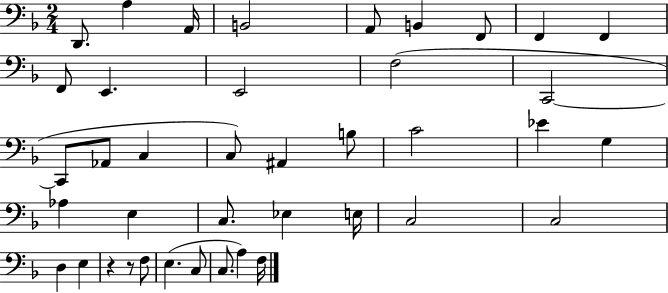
D2/e. A3/q A2/s B2/h A2/e B2/q F2/e F2/q F2/q F2/e E2/q. E2/h F3/h C2/h C2/e Ab2/e C3/q C3/e A#2/q B3/e C4/h Eb4/q G3/q Ab3/q E3/q C3/e. Eb3/q E3/s C3/h C3/h D3/q E3/q R/q R/e F3/e E3/q. C3/e C3/e. A3/q F3/s